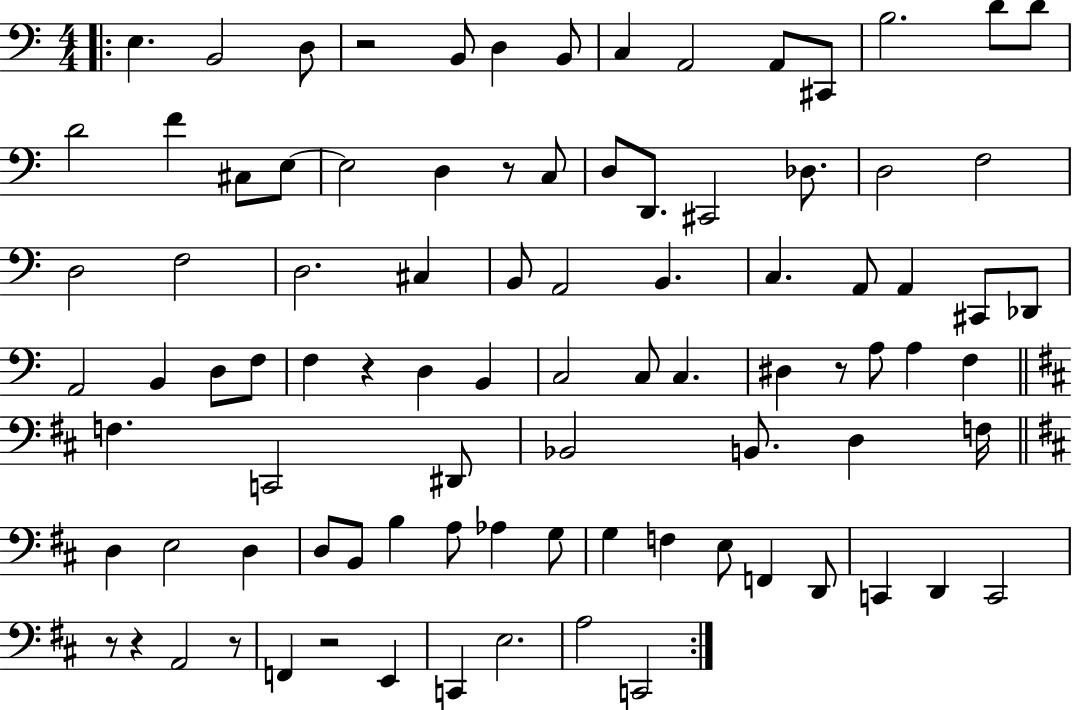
X:1
T:
M:4/4
L:1/8
K:C clef=bass
|: E,3 B,,4 D, | z4 B,, D,2 B,, | C,2 A,,4 A,, ^C,, | B,6 D D |
D4 F2 ^C, E,- | E,4 D,2 z C, | D, D,,3/2 ^C,,4 _D,3/2 | D,4 F,4 |
D,4 F,4 | D,6 ^C,2 | B,, A,,4 B,,3 | C,3 A,, A,,2 ^C,, _D,, |
A,,4 B,,2 D, F, | F,2 z2 D,2 B,,2 | C,4 C, C,3 | ^D,2 z A, A,2 F,2 ||
K:D clef=bass
=F,3 =C,,4 ^D,, | _B,,4 =B,,3/2 D,2 =F,/2 ||
K:D clef=bass
D,2 E,4 D,2 | D, B,, B,2 A, _A,2 G, | G,2 =F,2 E, =F,,2 D,, | =C,,2 D,,2 =C,,4 |
z z2 A,,4 z | =F,,2 z4 E,,2 | =C,,2 E,6 | A,4 =C,,4 :|